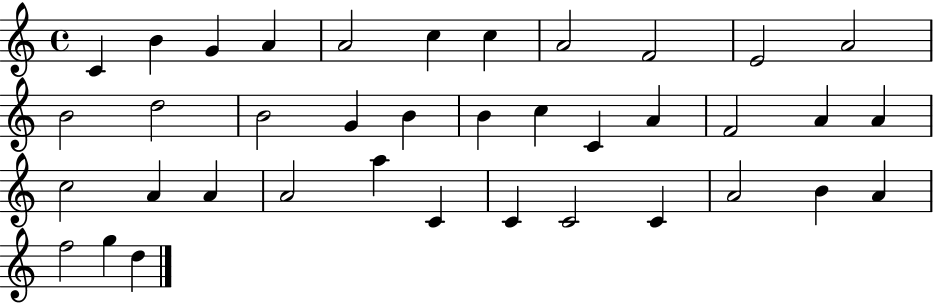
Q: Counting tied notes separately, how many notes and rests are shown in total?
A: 38